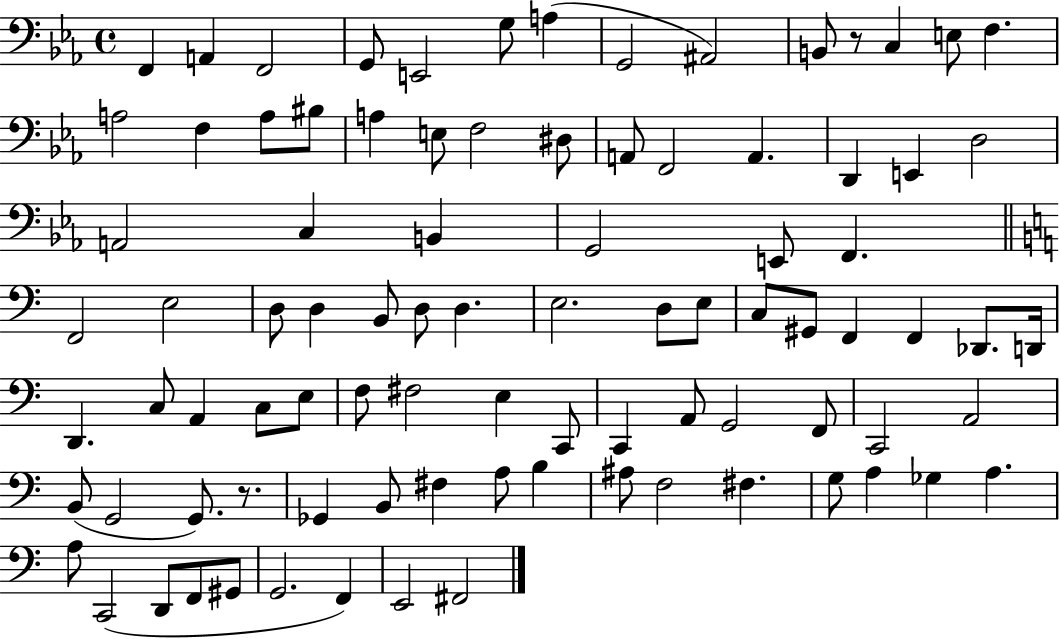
{
  \clef bass
  \time 4/4
  \defaultTimeSignature
  \key ees \major
  f,4 a,4 f,2 | g,8 e,2 g8 a4( | g,2 ais,2) | b,8 r8 c4 e8 f4. | \break a2 f4 a8 bis8 | a4 e8 f2 dis8 | a,8 f,2 a,4. | d,4 e,4 d2 | \break a,2 c4 b,4 | g,2 e,8 f,4. | \bar "||" \break \key a \minor f,2 e2 | d8 d4 b,8 d8 d4. | e2. d8 e8 | c8 gis,8 f,4 f,4 des,8. d,16 | \break d,4. c8 a,4 c8 e8 | f8 fis2 e4 c,8 | c,4 a,8 g,2 f,8 | c,2 a,2 | \break b,8( g,2 g,8.) r8. | ges,4 b,8 fis4 a8 b4 | ais8 f2 fis4. | g8 a4 ges4 a4. | \break a8 c,2( d,8 f,8 gis,8 | g,2. f,4) | e,2 fis,2 | \bar "|."
}